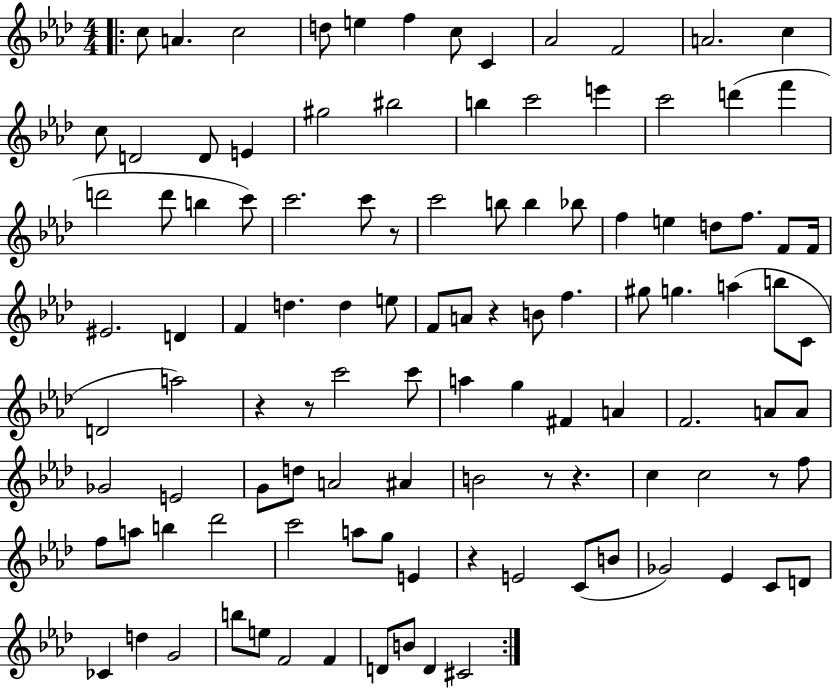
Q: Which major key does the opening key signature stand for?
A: Ab major